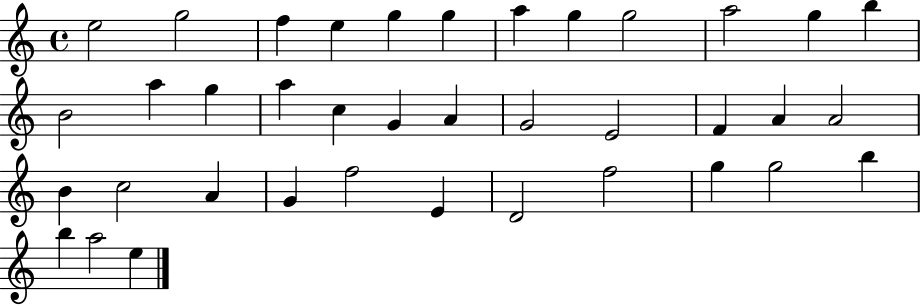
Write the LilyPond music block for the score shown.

{
  \clef treble
  \time 4/4
  \defaultTimeSignature
  \key c \major
  e''2 g''2 | f''4 e''4 g''4 g''4 | a''4 g''4 g''2 | a''2 g''4 b''4 | \break b'2 a''4 g''4 | a''4 c''4 g'4 a'4 | g'2 e'2 | f'4 a'4 a'2 | \break b'4 c''2 a'4 | g'4 f''2 e'4 | d'2 f''2 | g''4 g''2 b''4 | \break b''4 a''2 e''4 | \bar "|."
}